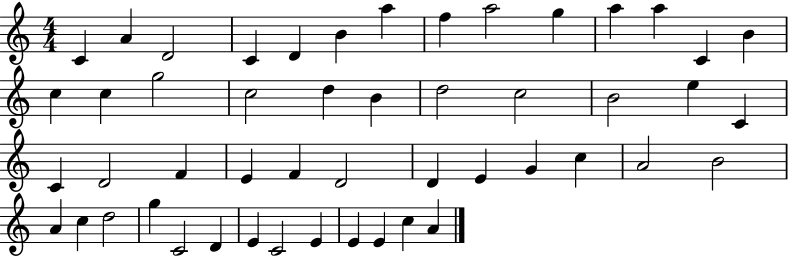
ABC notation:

X:1
T:
M:4/4
L:1/8
K:C
C2 A2 D4 | C2 D2 B2 a2 | f2 a4 g2 | a2 a2 C2 B2 |
c2 c2 g4 | c4 d2 B2 | d4 c4 | B4 e2 C2 |
C2 D4 F2 | E2 F2 D4 | D2 E2 G2 c2 | A4 B4 |
A2 c2 d4 | g2 C4 D2 | E2 C4 E2 | E2 E2 c2 A2 |]